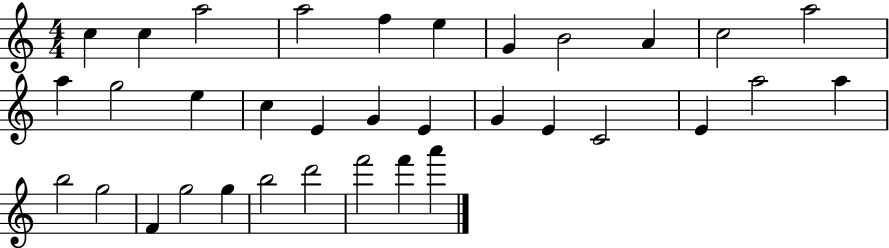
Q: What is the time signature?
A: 4/4